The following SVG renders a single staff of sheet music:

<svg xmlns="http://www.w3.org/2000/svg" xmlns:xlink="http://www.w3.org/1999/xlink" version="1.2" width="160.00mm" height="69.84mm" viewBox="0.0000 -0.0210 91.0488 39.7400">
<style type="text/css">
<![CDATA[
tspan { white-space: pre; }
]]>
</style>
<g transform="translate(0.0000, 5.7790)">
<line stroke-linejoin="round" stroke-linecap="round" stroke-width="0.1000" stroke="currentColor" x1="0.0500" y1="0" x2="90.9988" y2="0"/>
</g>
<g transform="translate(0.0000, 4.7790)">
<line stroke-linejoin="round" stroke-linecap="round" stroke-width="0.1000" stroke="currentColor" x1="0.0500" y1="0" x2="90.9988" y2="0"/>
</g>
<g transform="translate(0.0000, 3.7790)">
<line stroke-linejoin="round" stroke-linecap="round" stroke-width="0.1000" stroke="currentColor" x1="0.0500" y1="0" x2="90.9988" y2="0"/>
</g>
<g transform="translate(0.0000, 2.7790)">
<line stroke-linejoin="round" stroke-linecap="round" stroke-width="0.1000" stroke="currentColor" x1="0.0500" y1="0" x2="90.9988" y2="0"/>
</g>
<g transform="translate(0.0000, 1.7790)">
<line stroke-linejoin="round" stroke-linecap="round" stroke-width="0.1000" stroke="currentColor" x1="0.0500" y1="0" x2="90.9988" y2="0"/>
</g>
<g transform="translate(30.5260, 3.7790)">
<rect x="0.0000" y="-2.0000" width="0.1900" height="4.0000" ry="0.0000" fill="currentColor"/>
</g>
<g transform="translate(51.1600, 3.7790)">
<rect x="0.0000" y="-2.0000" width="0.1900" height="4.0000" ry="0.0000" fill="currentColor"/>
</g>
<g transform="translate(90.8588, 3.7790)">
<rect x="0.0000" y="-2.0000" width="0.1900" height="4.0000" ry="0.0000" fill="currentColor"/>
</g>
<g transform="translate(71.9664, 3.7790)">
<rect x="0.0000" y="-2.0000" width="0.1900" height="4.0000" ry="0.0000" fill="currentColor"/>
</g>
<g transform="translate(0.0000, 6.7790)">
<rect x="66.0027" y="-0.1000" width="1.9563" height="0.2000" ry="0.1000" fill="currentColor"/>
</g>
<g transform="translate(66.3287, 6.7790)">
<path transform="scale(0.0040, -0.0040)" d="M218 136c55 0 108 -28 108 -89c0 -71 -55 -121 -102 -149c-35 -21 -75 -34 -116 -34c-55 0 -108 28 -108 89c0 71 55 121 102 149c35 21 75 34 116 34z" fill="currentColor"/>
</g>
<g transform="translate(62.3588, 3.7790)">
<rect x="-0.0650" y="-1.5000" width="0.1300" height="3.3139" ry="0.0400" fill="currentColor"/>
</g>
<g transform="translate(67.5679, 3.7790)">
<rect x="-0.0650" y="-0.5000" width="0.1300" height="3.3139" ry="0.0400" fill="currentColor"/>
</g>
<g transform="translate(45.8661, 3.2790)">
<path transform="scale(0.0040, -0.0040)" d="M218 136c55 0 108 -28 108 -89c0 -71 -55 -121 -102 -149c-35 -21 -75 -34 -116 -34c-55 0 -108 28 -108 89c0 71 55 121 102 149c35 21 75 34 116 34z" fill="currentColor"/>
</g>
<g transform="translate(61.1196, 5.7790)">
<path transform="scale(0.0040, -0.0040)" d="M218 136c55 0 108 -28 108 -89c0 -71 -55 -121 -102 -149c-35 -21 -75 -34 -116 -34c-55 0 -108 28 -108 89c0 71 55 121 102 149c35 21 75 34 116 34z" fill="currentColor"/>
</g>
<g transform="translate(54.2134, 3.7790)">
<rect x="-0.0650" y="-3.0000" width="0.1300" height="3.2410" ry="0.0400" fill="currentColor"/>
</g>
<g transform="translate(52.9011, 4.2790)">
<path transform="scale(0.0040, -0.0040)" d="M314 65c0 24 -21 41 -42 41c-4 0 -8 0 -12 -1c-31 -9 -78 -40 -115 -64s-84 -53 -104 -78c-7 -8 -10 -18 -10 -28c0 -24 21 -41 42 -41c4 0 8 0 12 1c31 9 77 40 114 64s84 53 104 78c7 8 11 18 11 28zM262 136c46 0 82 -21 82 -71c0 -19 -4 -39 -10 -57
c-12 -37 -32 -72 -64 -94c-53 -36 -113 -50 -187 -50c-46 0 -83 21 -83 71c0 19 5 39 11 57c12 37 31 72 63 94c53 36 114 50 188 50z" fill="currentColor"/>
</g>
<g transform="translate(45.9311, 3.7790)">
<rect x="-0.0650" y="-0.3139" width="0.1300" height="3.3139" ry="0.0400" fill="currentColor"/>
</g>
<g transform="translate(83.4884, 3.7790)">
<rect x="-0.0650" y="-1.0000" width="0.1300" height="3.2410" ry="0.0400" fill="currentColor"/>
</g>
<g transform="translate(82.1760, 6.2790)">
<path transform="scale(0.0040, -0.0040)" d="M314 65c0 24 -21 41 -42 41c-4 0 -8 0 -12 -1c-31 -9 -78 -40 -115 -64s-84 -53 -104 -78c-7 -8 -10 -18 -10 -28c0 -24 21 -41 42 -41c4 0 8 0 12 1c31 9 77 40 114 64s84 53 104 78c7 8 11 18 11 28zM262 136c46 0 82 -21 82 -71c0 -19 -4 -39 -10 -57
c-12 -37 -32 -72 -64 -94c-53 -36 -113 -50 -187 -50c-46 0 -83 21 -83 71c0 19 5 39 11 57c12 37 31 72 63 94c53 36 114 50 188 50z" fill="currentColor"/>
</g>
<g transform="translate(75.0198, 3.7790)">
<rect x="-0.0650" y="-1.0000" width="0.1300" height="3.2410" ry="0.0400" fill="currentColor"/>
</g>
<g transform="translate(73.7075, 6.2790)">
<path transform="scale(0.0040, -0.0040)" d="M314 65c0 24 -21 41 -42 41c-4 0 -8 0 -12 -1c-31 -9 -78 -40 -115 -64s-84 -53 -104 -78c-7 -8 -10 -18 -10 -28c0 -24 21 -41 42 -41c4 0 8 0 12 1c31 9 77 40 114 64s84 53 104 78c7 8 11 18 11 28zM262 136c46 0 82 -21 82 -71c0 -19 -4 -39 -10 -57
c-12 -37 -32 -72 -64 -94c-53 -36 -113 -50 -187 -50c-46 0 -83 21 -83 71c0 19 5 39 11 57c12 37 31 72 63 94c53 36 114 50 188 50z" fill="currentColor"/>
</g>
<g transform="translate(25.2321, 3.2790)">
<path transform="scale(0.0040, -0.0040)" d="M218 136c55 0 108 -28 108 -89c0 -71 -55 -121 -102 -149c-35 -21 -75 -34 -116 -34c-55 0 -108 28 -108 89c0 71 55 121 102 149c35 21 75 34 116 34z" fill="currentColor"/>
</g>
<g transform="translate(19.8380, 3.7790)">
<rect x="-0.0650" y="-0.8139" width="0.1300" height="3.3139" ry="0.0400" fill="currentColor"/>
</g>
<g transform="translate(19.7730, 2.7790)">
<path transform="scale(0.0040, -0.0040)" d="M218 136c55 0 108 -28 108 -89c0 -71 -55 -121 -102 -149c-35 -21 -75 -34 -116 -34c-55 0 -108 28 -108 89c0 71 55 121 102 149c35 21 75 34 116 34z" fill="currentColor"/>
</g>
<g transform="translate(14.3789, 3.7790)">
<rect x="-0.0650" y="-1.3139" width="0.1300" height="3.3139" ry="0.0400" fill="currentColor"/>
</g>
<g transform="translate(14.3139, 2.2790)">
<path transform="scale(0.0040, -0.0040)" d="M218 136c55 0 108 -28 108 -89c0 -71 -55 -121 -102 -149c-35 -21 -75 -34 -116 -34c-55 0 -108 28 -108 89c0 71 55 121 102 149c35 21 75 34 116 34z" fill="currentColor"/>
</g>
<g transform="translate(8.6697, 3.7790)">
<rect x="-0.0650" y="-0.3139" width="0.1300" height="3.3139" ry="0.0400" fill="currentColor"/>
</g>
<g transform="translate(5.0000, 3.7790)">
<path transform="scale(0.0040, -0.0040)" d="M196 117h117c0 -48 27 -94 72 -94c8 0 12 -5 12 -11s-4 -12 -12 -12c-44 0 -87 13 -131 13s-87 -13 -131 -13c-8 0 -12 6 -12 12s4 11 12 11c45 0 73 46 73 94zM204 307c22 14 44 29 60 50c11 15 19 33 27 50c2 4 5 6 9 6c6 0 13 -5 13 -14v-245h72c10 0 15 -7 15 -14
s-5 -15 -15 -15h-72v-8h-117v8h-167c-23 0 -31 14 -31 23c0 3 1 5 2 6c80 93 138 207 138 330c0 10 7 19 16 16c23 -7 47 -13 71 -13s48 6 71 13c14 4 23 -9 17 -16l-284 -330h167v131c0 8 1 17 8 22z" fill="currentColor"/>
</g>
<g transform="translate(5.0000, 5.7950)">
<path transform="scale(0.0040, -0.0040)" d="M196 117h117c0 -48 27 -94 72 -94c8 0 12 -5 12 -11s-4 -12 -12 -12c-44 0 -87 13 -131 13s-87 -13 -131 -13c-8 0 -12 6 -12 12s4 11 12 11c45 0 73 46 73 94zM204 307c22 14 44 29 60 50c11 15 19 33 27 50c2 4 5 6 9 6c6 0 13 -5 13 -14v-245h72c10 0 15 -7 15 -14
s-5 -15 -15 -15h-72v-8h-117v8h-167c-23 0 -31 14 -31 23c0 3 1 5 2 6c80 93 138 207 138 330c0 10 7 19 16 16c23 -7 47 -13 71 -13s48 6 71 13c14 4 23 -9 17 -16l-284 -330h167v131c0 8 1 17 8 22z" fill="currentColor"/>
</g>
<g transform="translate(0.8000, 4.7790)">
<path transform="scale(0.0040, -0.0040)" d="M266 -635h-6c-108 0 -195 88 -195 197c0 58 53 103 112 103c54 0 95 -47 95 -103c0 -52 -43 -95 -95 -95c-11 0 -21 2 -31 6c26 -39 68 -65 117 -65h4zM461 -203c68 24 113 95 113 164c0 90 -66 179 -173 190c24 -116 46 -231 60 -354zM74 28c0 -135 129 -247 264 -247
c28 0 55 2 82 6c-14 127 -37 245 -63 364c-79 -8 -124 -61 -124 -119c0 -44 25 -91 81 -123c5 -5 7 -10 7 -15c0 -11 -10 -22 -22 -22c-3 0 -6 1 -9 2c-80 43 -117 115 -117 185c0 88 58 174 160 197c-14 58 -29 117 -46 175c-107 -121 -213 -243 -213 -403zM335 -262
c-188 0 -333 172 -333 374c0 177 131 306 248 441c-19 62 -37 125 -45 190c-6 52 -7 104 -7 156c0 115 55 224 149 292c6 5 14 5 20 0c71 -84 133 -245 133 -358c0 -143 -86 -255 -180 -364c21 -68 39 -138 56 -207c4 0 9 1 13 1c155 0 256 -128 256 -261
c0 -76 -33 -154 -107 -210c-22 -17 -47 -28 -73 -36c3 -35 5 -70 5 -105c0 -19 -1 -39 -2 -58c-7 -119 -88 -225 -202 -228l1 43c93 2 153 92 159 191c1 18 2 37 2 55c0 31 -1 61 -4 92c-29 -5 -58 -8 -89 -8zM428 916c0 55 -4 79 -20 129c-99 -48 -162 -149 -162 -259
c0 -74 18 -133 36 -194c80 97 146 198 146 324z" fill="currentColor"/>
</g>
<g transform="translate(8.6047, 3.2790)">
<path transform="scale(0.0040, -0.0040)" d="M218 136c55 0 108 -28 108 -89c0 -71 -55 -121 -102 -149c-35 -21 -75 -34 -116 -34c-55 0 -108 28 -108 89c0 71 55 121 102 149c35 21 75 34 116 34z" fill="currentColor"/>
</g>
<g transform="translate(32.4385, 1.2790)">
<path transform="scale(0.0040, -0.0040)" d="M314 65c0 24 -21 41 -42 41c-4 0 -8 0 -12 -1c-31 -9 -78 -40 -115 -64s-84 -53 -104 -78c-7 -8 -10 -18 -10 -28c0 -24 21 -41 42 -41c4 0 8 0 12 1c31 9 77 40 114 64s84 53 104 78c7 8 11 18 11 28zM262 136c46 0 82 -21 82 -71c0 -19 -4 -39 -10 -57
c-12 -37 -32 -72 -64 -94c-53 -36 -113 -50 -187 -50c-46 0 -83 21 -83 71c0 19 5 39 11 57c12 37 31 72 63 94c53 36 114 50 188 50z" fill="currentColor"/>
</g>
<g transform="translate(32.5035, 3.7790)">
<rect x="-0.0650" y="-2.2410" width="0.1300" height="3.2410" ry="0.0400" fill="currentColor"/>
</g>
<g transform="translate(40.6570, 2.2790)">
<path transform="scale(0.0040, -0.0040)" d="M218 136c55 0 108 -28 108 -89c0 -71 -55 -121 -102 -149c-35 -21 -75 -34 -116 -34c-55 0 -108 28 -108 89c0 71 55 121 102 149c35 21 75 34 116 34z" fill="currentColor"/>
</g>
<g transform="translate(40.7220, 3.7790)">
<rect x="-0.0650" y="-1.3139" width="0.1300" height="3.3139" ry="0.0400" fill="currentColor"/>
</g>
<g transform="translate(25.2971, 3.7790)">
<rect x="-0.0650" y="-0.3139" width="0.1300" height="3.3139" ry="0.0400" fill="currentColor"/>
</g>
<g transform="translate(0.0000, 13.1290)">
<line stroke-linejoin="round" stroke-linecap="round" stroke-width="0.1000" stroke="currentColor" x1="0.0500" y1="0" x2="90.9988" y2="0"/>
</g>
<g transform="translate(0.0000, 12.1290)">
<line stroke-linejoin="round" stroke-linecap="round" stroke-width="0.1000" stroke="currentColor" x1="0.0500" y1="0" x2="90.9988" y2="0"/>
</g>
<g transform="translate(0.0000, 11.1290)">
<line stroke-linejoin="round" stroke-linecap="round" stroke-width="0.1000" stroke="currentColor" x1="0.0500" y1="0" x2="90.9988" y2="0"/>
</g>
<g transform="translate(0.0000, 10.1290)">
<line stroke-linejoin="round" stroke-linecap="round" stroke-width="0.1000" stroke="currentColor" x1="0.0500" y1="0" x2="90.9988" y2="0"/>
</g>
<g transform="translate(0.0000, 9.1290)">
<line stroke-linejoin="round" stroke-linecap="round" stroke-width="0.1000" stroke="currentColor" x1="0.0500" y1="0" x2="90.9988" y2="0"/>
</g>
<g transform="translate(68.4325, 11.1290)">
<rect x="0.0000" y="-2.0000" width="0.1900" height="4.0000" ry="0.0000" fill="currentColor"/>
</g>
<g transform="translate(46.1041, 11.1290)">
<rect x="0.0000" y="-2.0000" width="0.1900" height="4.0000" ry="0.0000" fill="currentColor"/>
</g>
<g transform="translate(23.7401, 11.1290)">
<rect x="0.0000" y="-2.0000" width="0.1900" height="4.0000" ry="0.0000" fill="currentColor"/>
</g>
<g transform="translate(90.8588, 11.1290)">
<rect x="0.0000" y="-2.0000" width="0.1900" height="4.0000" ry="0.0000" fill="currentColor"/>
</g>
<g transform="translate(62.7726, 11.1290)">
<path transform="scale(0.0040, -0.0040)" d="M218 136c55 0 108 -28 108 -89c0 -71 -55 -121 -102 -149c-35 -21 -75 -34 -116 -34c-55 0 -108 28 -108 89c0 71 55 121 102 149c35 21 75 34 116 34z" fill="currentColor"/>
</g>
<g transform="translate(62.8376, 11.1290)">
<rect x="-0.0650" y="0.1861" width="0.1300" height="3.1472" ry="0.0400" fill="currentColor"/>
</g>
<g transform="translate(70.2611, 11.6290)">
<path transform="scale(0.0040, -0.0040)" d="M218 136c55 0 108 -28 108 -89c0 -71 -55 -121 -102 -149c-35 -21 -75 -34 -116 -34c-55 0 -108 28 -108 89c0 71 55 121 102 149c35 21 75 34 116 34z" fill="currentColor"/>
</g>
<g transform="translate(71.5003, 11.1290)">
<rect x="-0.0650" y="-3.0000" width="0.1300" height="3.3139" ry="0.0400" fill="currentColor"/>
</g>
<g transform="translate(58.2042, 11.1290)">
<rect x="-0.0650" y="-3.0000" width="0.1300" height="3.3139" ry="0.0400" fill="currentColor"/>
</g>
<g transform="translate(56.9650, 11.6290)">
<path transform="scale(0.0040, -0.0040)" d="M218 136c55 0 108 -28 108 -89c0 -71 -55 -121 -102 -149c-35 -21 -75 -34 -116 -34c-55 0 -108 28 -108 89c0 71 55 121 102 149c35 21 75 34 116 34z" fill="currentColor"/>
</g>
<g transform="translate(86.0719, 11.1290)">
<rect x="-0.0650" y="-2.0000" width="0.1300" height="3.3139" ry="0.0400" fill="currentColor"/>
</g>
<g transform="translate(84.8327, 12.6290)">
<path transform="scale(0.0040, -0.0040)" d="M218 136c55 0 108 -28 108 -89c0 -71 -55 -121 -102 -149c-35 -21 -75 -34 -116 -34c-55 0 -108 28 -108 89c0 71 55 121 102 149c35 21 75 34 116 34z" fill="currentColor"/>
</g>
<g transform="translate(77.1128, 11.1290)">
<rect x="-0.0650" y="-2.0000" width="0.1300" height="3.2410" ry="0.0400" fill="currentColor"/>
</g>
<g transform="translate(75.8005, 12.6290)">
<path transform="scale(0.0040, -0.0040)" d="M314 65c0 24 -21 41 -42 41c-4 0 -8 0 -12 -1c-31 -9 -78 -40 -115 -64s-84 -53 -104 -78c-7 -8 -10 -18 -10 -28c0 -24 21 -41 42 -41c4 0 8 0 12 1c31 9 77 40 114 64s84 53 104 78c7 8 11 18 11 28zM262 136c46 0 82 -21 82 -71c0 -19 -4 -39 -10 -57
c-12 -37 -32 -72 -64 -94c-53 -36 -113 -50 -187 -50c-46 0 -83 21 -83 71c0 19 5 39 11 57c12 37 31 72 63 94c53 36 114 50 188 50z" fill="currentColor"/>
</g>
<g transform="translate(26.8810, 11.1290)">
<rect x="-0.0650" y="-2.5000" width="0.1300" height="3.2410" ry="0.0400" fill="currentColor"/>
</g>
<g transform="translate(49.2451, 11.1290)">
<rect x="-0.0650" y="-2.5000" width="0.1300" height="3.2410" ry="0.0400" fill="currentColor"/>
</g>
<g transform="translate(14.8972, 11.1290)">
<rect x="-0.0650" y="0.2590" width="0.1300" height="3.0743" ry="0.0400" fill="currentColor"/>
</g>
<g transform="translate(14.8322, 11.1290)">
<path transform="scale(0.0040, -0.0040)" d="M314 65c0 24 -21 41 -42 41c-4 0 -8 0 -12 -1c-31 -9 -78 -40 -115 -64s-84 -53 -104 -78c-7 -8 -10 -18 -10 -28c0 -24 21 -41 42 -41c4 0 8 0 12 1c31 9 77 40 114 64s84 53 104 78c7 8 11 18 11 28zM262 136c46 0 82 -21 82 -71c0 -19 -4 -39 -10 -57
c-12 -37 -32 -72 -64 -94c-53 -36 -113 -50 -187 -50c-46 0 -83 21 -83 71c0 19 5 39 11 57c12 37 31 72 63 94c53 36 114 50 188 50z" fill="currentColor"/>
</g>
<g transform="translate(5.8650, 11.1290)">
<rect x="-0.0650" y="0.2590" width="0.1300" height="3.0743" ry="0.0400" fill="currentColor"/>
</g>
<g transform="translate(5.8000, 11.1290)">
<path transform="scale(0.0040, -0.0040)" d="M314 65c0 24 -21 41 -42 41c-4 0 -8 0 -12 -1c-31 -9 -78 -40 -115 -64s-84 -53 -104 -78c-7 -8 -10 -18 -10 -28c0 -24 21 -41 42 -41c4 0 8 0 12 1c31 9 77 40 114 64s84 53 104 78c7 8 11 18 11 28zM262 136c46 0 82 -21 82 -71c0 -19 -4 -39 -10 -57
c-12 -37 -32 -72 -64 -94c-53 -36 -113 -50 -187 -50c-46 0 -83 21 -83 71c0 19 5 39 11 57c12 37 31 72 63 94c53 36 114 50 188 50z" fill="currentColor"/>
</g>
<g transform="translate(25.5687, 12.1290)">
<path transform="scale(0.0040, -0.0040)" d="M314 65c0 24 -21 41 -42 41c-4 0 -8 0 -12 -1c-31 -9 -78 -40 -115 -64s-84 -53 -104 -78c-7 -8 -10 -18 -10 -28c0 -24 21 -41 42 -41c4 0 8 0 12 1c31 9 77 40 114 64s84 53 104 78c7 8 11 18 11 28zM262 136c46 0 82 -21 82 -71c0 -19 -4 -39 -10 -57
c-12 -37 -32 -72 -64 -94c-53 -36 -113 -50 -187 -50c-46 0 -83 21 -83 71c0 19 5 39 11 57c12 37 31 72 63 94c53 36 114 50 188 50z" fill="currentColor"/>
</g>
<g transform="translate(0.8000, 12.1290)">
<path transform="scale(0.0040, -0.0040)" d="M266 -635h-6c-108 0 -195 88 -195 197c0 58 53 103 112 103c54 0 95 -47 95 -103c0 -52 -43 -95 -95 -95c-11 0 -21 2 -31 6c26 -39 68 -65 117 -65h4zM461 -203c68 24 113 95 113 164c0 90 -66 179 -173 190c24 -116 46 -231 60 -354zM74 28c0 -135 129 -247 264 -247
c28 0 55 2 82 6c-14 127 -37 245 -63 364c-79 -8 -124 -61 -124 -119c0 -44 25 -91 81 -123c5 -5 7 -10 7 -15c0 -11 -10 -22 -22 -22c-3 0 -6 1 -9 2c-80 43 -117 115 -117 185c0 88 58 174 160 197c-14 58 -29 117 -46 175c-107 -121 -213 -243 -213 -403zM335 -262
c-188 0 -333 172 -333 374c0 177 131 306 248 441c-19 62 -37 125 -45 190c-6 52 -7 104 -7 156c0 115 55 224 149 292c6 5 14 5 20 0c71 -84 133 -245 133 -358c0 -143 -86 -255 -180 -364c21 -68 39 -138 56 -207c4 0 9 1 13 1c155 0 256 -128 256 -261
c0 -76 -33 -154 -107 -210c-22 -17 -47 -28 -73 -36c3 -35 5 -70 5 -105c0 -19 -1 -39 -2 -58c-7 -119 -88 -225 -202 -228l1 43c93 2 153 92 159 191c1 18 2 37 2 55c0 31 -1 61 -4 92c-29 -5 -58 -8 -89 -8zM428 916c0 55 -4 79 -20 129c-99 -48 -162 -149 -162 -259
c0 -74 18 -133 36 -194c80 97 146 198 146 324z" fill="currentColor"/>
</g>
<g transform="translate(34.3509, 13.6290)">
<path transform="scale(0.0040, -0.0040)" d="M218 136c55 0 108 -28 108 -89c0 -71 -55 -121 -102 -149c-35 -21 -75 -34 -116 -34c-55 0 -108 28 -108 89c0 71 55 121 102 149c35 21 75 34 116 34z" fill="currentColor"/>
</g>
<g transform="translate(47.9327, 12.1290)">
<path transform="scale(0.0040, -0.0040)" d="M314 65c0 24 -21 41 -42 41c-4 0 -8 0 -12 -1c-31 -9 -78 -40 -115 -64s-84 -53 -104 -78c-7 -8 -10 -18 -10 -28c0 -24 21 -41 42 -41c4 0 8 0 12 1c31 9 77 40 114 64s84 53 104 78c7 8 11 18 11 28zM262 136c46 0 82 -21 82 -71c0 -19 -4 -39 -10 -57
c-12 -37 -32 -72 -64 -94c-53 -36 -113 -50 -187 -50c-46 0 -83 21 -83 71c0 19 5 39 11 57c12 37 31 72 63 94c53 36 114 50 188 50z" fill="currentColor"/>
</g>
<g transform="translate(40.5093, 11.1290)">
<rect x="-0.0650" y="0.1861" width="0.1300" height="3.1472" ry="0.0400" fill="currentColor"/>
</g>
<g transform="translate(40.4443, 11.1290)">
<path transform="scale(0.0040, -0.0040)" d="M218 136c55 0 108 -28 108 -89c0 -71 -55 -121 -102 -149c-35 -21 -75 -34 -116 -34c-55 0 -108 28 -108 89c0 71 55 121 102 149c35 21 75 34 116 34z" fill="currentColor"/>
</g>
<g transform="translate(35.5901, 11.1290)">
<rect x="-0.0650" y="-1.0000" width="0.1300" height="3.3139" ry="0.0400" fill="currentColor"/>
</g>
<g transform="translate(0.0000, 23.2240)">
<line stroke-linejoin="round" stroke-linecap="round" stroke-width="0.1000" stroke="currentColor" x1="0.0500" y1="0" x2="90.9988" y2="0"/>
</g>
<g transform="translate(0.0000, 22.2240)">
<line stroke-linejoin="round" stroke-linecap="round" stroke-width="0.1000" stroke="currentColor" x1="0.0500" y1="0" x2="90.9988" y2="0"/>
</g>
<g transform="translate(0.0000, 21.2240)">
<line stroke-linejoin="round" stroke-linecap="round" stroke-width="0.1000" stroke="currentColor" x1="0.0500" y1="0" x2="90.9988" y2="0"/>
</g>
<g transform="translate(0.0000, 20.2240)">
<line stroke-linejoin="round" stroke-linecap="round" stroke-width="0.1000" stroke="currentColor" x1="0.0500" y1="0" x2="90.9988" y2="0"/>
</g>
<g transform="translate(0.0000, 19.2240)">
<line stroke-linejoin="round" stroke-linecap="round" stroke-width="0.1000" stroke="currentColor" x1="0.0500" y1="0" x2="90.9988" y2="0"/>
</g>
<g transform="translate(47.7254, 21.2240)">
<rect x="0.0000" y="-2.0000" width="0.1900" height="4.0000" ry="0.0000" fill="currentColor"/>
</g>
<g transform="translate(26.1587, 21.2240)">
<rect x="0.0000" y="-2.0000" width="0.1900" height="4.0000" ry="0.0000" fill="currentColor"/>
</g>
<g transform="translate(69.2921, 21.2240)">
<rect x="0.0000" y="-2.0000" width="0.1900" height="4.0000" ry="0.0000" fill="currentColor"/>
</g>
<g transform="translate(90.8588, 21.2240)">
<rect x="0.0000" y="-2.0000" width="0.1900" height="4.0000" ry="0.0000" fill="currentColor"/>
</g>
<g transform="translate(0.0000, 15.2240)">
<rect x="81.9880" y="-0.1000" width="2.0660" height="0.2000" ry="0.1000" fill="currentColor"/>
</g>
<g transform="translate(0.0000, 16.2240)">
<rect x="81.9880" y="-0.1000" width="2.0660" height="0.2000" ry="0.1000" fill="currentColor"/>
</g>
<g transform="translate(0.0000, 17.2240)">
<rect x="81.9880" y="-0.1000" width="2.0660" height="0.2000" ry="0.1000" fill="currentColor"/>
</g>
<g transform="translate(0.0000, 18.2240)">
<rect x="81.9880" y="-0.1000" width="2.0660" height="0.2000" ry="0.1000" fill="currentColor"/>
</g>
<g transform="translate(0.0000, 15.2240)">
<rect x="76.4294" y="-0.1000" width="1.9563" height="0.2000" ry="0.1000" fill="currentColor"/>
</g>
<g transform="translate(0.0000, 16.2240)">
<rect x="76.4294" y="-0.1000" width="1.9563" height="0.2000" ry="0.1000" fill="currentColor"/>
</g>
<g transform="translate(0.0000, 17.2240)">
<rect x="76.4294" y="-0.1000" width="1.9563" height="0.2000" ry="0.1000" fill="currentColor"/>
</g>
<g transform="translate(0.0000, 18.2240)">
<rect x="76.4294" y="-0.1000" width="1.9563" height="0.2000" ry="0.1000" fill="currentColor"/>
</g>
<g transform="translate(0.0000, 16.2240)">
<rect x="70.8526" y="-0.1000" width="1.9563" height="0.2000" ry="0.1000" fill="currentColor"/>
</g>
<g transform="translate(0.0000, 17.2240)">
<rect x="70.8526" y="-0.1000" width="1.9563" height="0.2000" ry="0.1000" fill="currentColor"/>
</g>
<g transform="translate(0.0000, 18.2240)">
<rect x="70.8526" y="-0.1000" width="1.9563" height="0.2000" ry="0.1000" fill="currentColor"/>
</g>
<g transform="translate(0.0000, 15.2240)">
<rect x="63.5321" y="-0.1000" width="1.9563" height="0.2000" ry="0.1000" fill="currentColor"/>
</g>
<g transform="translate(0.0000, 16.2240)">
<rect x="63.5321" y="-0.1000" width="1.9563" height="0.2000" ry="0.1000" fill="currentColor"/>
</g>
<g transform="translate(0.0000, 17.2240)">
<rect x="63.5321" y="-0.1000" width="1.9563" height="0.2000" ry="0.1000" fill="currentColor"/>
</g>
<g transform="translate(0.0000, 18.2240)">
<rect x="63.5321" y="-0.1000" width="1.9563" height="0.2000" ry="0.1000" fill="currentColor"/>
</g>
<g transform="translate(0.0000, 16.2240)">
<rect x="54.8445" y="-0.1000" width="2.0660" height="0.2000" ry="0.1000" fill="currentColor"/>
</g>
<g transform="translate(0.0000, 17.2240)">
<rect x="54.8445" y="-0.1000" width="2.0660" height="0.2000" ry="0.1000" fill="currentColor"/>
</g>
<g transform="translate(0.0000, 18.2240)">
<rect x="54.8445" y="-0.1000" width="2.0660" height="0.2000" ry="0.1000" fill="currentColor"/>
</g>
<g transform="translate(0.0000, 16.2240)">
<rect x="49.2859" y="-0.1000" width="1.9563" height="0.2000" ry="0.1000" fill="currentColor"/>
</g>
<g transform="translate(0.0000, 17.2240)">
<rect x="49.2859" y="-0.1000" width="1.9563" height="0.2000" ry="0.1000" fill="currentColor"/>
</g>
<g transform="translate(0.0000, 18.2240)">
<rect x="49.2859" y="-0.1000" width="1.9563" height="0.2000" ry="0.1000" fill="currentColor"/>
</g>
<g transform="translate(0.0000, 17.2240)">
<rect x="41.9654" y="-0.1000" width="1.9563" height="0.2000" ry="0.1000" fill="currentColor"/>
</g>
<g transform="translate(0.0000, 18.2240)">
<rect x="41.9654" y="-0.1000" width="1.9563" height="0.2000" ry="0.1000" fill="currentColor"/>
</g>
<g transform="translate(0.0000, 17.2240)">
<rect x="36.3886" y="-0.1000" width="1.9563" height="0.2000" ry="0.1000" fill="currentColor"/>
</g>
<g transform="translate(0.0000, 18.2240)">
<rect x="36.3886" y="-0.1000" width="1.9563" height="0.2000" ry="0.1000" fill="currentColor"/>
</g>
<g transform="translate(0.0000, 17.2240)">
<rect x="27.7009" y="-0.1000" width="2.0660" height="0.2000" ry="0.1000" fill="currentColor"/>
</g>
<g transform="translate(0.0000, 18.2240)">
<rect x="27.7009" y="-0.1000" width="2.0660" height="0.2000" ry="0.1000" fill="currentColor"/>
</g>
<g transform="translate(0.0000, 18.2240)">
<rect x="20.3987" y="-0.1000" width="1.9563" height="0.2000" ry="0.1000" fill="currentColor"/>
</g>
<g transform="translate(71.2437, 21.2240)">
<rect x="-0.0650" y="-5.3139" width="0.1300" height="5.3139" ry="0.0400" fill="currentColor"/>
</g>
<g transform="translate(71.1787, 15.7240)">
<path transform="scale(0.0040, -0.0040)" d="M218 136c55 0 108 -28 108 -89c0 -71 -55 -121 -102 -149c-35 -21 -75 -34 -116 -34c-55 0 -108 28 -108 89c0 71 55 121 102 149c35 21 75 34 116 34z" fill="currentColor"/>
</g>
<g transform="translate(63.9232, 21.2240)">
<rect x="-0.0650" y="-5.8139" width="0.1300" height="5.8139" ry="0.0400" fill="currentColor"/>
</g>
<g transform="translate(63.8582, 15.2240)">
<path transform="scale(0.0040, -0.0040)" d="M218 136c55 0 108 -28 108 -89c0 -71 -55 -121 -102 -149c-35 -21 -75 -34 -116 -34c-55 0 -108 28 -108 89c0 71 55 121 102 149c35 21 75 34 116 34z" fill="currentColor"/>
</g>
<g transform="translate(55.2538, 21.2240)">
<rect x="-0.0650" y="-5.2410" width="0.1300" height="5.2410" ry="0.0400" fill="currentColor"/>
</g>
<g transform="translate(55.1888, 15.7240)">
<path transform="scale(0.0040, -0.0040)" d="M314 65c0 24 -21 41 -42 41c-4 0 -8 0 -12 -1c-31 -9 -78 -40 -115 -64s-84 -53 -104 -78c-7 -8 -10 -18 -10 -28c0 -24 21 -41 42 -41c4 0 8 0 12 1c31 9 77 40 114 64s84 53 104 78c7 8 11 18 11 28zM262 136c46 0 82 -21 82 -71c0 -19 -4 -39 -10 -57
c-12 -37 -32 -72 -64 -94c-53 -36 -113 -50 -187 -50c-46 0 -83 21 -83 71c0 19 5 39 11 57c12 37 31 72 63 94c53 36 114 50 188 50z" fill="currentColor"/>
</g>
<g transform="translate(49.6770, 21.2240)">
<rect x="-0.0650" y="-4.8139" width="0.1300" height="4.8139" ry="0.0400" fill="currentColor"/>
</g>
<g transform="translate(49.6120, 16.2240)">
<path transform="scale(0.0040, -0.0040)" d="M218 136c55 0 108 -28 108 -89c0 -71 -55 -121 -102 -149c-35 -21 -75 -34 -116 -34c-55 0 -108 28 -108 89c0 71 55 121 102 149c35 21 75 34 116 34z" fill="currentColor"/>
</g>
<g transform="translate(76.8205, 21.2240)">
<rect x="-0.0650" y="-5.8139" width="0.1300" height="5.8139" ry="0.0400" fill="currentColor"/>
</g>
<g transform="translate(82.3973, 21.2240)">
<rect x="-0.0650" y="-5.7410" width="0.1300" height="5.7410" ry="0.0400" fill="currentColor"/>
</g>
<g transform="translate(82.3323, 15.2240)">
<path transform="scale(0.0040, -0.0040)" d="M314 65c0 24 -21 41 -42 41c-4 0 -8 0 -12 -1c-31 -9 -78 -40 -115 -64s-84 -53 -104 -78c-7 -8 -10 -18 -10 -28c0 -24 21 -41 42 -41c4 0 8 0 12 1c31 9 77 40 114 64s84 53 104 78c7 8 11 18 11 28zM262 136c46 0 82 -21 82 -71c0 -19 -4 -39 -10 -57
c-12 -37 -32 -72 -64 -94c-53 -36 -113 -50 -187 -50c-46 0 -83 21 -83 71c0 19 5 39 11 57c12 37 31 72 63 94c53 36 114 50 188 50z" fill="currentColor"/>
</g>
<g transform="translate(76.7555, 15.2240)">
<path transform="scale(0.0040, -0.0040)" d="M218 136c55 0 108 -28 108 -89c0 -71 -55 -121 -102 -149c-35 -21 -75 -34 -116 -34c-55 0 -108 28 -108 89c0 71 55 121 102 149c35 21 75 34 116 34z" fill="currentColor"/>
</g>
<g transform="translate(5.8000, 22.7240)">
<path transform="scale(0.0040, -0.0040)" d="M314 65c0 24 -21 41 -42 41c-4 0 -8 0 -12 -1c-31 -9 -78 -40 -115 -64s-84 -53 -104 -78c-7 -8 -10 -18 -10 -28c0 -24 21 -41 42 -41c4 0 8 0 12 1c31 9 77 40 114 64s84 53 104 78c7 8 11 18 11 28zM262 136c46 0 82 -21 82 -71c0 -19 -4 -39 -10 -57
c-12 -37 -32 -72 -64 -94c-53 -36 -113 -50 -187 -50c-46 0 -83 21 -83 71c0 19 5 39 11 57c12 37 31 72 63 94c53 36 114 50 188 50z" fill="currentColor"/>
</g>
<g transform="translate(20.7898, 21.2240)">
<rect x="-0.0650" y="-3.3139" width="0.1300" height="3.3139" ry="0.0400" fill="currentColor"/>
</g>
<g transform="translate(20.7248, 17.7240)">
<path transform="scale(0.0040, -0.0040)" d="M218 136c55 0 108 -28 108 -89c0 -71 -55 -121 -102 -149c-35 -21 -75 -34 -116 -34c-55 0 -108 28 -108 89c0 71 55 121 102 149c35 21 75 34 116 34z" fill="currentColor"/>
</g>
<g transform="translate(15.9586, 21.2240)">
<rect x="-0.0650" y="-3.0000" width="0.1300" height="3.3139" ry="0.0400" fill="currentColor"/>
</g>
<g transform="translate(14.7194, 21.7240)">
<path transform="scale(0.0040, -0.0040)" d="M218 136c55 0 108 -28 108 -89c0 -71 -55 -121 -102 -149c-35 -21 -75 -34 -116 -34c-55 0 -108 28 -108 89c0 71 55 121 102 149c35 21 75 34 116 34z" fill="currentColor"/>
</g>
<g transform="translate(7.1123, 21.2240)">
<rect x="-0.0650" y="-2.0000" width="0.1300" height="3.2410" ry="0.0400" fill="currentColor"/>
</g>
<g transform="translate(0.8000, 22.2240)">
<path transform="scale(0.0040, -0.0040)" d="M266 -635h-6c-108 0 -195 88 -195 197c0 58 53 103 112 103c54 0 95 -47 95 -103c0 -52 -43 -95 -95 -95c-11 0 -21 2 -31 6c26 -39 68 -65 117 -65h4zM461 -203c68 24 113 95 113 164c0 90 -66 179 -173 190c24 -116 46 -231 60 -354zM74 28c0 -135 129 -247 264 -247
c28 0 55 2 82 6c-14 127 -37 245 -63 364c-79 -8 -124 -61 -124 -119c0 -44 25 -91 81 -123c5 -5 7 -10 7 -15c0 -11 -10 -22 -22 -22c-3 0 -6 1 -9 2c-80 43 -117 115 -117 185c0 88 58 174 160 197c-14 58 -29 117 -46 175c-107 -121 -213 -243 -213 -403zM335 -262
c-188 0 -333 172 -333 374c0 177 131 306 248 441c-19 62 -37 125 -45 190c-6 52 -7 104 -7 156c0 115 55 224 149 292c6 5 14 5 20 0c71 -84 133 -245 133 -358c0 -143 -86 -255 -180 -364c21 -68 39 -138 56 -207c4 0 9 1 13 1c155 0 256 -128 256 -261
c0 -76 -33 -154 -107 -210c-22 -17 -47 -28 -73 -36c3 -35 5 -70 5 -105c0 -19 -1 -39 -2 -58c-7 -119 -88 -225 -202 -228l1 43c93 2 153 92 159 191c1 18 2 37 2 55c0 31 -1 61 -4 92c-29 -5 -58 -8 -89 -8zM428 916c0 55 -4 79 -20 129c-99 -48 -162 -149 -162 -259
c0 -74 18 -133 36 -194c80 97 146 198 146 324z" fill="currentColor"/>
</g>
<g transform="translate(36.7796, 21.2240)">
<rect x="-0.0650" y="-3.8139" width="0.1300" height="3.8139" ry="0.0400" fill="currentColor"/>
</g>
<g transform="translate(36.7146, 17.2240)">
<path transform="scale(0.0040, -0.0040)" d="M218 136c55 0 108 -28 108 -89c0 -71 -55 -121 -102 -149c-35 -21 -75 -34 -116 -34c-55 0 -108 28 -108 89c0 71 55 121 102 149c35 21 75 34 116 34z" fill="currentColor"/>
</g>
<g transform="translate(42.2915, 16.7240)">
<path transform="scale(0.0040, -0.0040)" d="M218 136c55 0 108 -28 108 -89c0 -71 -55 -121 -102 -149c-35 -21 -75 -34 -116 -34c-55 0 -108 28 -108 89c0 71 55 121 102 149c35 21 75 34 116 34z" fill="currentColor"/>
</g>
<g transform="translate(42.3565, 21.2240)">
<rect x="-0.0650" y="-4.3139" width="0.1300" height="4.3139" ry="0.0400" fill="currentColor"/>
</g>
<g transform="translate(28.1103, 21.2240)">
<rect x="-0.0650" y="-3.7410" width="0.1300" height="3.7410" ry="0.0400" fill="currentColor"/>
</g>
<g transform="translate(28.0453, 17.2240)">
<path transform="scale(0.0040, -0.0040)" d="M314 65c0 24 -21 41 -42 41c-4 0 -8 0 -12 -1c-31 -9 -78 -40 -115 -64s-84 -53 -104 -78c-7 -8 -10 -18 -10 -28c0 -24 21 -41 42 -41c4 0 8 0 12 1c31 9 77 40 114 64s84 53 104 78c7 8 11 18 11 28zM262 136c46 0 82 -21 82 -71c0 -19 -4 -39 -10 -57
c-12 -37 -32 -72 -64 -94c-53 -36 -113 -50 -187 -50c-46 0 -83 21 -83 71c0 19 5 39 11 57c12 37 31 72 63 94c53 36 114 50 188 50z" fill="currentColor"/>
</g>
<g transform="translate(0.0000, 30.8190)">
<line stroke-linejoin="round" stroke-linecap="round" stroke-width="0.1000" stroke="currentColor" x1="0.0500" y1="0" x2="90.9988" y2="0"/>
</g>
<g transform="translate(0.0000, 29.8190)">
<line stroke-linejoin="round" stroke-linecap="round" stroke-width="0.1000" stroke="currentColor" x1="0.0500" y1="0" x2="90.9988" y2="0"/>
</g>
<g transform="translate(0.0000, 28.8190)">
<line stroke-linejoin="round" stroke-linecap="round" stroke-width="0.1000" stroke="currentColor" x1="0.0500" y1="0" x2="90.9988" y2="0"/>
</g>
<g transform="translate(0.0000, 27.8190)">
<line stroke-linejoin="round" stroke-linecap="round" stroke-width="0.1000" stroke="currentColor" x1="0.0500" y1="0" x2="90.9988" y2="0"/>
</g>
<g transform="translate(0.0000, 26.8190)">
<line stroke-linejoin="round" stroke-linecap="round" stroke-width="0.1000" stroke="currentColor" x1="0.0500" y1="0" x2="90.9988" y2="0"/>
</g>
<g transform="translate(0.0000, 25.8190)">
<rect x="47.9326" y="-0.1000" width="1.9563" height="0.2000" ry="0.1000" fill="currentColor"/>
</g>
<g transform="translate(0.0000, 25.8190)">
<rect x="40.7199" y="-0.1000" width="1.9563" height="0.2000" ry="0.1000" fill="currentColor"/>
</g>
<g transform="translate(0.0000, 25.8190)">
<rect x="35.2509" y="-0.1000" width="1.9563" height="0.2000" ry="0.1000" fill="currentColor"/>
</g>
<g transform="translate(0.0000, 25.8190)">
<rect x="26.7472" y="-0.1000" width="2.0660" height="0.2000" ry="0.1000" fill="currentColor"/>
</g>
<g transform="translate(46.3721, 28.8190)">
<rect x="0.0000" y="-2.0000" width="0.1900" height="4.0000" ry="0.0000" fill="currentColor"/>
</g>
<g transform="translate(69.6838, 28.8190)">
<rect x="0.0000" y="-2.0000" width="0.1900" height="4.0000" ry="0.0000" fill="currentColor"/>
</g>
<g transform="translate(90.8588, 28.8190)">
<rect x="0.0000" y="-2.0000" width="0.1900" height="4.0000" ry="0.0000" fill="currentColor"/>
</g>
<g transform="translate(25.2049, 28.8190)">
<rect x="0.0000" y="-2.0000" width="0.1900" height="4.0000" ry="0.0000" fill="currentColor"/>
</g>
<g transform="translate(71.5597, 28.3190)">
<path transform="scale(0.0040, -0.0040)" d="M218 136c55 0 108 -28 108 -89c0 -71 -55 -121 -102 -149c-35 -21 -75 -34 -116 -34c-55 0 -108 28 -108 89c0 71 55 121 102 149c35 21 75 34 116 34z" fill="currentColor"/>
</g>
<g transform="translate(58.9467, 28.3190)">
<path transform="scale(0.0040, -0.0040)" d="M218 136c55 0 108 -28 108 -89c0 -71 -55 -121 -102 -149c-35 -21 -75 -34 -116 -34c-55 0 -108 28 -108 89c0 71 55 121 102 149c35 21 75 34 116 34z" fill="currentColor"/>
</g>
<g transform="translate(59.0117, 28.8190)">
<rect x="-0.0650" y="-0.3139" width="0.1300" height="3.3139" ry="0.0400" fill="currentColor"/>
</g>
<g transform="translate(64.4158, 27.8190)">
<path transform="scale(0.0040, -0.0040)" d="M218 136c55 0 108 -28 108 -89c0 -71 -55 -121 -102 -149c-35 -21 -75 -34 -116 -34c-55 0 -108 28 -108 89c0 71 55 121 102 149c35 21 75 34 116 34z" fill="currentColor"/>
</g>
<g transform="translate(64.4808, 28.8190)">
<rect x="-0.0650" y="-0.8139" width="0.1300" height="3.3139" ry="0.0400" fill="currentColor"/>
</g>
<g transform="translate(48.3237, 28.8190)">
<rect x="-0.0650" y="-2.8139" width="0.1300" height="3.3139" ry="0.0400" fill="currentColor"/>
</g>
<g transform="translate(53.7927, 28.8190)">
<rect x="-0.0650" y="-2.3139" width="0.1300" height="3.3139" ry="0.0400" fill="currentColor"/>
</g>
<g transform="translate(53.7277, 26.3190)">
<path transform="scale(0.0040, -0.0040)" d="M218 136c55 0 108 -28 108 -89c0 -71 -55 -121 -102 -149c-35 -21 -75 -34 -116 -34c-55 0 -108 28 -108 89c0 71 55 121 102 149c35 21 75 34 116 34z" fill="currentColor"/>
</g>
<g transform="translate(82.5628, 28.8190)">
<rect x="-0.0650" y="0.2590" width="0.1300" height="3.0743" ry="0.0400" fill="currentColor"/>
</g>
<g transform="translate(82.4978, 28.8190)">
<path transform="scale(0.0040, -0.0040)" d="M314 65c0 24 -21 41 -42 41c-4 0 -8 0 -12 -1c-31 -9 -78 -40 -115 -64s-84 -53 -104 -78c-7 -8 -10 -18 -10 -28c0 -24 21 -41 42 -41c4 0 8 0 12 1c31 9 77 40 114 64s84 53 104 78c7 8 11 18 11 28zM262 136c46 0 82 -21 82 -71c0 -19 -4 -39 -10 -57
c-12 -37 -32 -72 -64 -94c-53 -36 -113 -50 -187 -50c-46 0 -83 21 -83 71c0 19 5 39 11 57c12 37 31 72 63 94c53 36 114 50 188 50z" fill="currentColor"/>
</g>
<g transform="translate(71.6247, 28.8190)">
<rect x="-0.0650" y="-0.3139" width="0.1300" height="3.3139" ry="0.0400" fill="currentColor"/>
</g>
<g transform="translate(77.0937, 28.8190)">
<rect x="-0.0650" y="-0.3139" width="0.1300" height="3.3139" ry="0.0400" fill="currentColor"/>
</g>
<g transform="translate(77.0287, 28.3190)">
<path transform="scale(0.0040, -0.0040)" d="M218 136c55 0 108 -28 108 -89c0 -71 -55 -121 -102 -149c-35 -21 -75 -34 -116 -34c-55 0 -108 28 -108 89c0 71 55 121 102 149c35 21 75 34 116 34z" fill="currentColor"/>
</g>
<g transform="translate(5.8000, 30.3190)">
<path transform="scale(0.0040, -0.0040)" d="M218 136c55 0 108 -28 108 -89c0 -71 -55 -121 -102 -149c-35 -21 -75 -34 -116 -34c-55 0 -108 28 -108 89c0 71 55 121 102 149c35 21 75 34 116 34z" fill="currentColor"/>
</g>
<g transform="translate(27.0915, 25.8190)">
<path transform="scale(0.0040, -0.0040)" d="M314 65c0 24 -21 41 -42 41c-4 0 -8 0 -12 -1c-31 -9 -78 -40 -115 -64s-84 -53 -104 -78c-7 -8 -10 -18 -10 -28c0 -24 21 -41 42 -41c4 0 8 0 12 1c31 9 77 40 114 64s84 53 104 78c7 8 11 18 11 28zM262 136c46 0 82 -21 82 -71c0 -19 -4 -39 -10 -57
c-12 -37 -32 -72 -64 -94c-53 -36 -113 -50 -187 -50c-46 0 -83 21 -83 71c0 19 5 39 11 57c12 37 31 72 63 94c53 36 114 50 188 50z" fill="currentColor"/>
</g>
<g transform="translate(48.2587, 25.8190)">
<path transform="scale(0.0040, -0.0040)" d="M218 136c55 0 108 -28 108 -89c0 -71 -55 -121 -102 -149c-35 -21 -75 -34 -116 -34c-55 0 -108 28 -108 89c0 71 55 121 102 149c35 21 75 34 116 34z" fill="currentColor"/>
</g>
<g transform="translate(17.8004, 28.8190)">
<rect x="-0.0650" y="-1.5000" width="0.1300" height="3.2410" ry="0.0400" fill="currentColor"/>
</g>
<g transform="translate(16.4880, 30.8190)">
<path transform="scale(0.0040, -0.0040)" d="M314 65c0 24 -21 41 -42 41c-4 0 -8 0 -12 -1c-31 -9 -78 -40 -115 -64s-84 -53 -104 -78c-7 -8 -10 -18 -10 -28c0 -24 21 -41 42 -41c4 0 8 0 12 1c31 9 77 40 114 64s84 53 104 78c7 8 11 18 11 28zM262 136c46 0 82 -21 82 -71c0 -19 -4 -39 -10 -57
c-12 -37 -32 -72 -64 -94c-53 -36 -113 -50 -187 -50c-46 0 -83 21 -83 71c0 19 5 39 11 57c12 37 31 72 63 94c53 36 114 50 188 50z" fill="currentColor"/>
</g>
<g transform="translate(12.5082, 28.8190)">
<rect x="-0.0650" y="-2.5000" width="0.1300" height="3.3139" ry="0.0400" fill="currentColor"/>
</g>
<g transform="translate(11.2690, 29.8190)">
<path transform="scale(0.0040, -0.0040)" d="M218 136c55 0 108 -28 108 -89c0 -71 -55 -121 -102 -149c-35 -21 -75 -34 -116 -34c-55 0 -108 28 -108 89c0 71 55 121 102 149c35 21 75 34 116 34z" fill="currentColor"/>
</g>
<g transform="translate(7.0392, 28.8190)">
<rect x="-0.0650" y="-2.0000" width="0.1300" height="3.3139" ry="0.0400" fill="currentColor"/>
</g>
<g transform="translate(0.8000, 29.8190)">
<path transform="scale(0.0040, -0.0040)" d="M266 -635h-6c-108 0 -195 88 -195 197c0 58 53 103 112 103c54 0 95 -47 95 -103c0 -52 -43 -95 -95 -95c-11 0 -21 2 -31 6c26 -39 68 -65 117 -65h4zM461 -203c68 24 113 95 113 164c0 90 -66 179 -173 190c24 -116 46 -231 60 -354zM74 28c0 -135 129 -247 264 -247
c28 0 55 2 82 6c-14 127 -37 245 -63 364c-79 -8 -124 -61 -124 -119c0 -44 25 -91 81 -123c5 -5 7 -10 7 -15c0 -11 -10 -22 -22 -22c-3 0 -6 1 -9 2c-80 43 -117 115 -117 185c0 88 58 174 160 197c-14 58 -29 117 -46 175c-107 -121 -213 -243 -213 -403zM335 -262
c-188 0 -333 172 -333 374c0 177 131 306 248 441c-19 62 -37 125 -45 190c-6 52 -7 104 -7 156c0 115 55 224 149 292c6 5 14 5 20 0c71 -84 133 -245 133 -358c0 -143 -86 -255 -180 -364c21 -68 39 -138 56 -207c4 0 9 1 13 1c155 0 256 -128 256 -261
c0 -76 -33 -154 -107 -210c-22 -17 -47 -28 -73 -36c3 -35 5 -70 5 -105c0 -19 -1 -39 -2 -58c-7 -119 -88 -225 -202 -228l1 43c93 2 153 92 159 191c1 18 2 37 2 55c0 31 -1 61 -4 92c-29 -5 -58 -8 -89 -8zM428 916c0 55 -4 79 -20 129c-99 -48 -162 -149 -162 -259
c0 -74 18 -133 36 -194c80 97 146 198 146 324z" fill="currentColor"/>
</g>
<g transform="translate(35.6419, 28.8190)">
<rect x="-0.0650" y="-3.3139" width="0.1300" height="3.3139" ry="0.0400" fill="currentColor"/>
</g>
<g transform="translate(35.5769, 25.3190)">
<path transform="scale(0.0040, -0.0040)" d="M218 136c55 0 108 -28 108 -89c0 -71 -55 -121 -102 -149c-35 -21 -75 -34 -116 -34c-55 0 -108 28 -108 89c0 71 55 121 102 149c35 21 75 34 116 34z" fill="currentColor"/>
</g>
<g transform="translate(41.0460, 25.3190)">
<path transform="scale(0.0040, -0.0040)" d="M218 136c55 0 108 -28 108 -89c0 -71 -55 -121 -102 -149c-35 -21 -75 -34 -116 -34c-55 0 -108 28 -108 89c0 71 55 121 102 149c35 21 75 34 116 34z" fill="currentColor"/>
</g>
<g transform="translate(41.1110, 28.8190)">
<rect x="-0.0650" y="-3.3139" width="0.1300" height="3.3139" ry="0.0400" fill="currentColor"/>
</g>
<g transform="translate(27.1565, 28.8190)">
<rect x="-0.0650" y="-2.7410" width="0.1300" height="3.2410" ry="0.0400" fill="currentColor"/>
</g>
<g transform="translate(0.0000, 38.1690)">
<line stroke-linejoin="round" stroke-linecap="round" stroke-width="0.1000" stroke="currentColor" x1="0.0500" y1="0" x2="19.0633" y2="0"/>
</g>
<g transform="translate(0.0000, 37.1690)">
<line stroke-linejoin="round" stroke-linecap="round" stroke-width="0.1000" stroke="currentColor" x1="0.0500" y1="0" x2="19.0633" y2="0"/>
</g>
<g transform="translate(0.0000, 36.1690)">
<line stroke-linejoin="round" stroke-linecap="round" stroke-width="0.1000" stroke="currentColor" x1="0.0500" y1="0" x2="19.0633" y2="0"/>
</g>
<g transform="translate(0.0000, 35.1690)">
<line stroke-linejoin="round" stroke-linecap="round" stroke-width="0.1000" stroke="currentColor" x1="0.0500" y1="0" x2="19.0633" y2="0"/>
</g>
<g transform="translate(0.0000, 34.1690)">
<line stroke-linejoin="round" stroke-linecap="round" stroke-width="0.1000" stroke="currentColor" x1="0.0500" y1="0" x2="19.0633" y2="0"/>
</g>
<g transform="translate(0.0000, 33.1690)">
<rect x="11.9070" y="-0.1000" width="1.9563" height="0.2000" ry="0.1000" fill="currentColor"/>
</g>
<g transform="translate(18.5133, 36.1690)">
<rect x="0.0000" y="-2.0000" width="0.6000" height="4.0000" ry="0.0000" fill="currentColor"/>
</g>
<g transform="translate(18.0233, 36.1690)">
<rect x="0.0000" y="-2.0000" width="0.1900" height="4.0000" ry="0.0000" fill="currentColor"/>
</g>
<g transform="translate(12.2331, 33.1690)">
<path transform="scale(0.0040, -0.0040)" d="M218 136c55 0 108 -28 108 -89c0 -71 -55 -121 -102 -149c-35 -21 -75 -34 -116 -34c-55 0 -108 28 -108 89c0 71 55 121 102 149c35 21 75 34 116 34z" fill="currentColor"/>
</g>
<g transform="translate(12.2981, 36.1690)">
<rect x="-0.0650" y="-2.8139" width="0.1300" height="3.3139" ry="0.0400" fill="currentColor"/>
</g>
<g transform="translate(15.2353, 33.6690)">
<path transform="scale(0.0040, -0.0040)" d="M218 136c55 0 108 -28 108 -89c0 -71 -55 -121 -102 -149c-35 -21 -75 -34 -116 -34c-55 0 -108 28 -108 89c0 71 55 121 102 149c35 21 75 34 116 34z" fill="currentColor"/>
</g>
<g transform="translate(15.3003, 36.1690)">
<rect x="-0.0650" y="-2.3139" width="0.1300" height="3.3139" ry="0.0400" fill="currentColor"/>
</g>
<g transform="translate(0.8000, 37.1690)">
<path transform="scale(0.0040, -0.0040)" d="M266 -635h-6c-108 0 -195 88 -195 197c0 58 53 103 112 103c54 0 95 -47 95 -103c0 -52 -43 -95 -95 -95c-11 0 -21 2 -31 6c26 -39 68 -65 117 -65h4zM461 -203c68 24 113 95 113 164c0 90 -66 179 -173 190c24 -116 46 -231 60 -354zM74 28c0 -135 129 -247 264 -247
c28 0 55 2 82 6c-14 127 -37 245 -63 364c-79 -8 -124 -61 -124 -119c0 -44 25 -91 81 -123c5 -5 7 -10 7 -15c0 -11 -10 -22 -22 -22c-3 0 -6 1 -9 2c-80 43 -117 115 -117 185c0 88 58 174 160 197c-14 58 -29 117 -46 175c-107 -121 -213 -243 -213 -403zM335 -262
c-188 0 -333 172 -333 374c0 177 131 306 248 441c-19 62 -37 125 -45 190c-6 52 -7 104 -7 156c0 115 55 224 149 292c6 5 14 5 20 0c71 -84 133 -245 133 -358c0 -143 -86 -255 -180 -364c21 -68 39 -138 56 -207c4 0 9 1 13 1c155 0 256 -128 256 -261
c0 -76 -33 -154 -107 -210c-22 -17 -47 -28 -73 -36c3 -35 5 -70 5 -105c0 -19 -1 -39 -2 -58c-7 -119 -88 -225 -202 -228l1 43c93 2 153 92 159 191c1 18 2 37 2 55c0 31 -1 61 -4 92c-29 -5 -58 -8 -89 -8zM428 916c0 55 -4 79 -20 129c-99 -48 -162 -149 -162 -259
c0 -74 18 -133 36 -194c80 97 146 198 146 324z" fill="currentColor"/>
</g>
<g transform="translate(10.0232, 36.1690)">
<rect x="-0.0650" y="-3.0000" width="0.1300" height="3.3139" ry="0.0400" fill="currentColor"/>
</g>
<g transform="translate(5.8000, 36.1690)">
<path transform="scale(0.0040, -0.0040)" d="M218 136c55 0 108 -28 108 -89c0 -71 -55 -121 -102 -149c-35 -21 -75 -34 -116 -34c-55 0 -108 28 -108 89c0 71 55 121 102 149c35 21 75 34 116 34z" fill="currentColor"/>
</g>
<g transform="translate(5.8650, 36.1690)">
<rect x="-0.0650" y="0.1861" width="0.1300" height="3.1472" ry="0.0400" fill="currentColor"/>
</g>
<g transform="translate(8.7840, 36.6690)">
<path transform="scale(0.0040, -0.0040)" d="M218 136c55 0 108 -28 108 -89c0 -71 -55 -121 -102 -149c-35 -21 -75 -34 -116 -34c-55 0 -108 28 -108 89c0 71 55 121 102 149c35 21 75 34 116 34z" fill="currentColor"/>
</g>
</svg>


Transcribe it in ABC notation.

X:1
T:
M:4/4
L:1/8
K:C
c2 e2 d2 c2 | g4 e2 c2 | A4 E2 C2 | D4 D4 |
B4 B4 | G4 D2 B2 | G4 A2 B2 | A2 F4 F2 |
F4 A2 b2 | c'4 c'2 d'2 | e'2 f'4 g'2 | f'2 g'2 g'4 |
F2 G2 E4 | a4 b2 b2 | a2 g2 c2 d2 | c2 c2 B4 |
B2 A2 a2 g2 |]